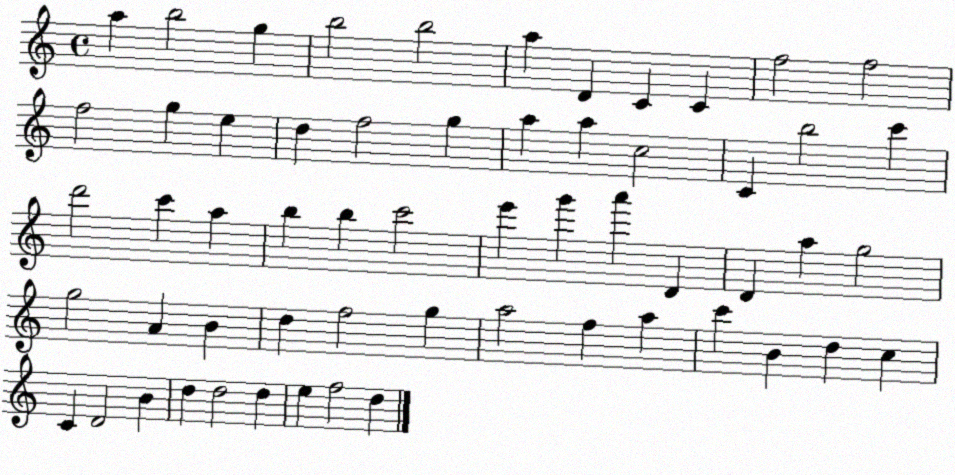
X:1
T:
M:C
L:1/8
K:C
a2 b4 g2 | b4 b4 | a2 D2 C2 C2 | f4 f4 |
f4 g2 e2 | d2 f4 g2 | a2 a2 c4 | C2 b4 c'2 |
d'4 c'2 a2 | b2 b2 c'4 | e'2 g'2 a'2 D2 | D2 a2 g4 |
g4 A2 B2 | d2 f4 g2 | a4 f2 a2 | c'2 B2 d2 c2 |
C2 D4 B2 | d2 d4 d2 | e2 f4 d2 |]